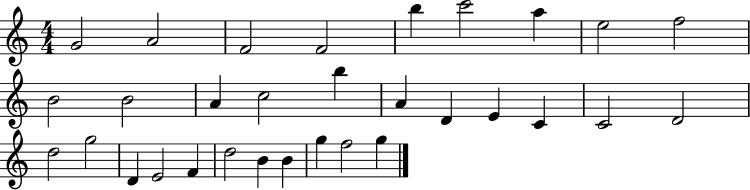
G4/h A4/h F4/h F4/h B5/q C6/h A5/q E5/h F5/h B4/h B4/h A4/q C5/h B5/q A4/q D4/q E4/q C4/q C4/h D4/h D5/h G5/h D4/q E4/h F4/q D5/h B4/q B4/q G5/q F5/h G5/q